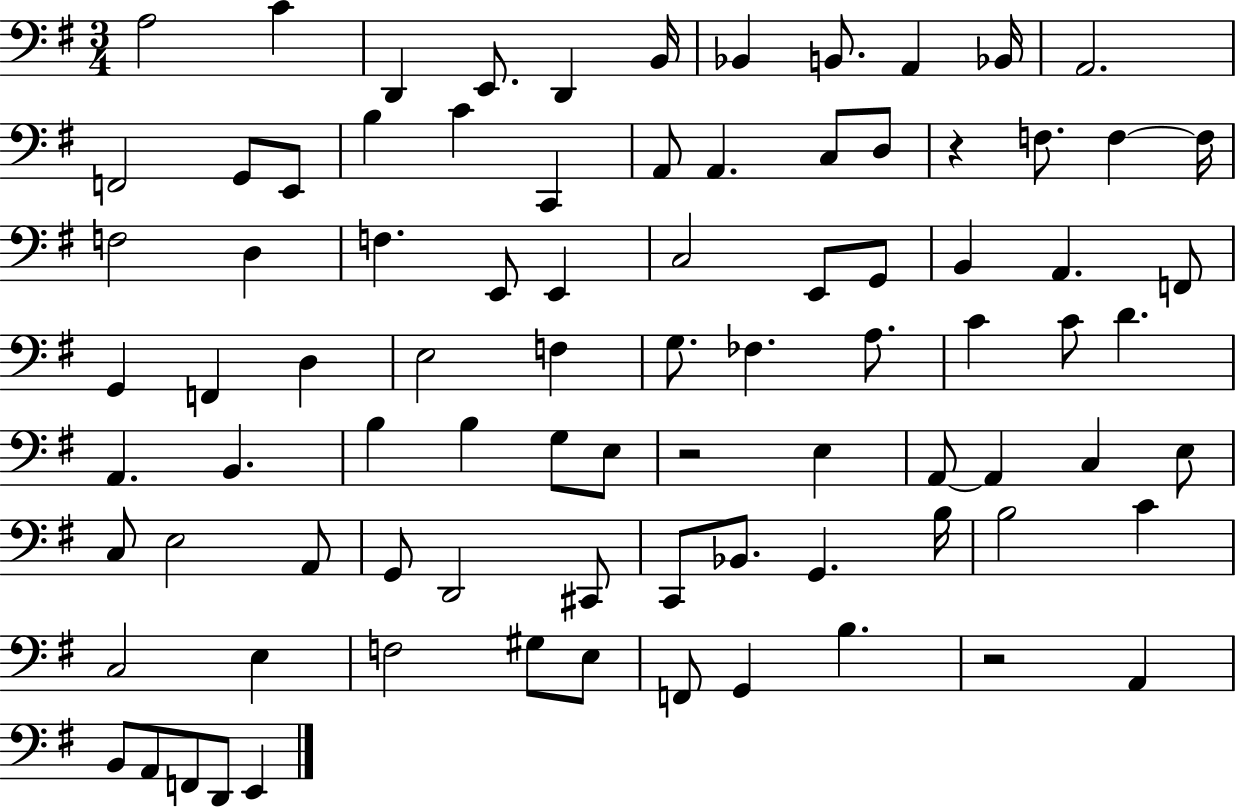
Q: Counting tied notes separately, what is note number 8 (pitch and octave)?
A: B2